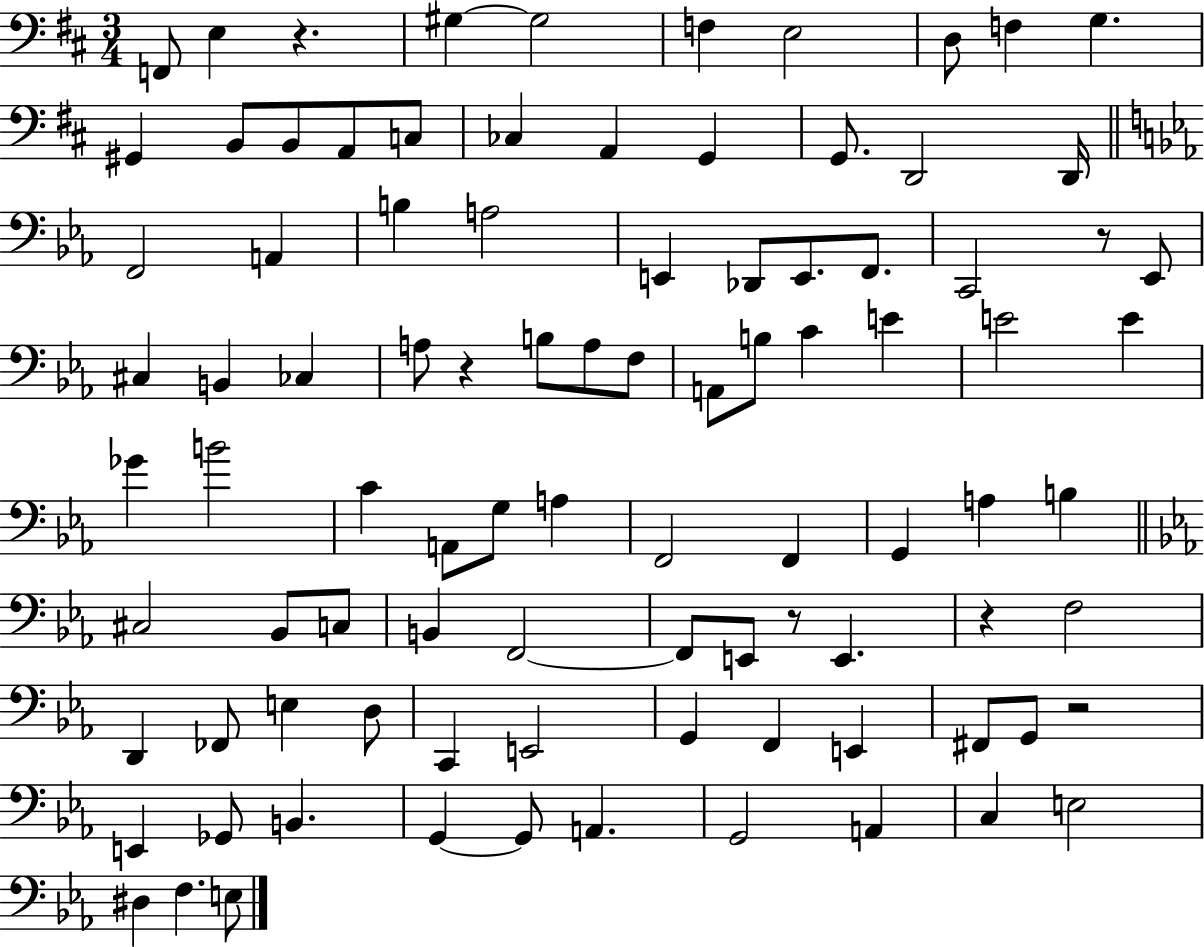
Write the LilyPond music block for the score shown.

{
  \clef bass
  \numericTimeSignature
  \time 3/4
  \key d \major
  f,8 e4 r4. | gis4~ gis2 | f4 e2 | d8 f4 g4. | \break gis,4 b,8 b,8 a,8 c8 | ces4 a,4 g,4 | g,8. d,2 d,16 | \bar "||" \break \key c \minor f,2 a,4 | b4 a2 | e,4 des,8 e,8. f,8. | c,2 r8 ees,8 | \break cis4 b,4 ces4 | a8 r4 b8 a8 f8 | a,8 b8 c'4 e'4 | e'2 e'4 | \break ges'4 b'2 | c'4 a,8 g8 a4 | f,2 f,4 | g,4 a4 b4 | \break \bar "||" \break \key c \minor cis2 bes,8 c8 | b,4 f,2~ | f,8 e,8 r8 e,4. | r4 f2 | \break d,4 fes,8 e4 d8 | c,4 e,2 | g,4 f,4 e,4 | fis,8 g,8 r2 | \break e,4 ges,8 b,4. | g,4~ g,8 a,4. | g,2 a,4 | c4 e2 | \break dis4 f4. e8 | \bar "|."
}